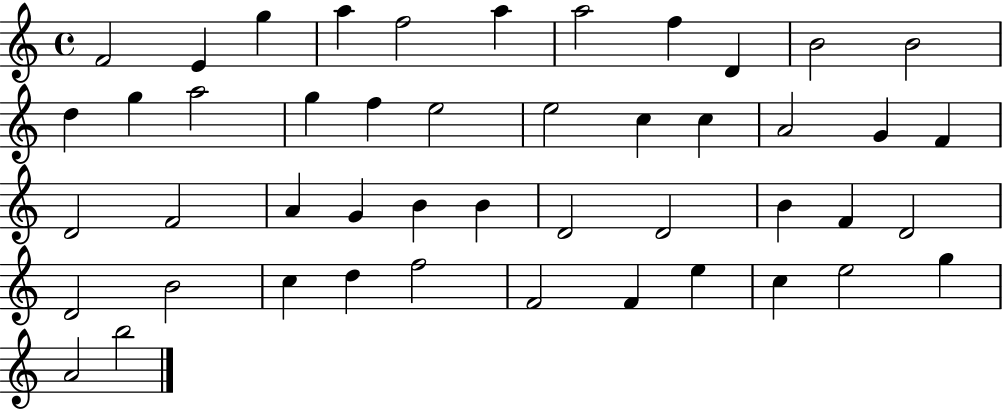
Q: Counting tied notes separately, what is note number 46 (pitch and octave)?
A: A4